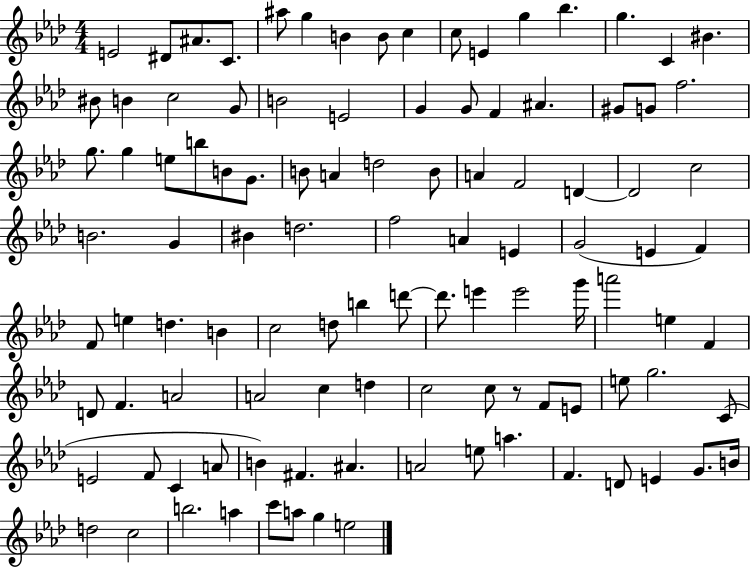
{
  \clef treble
  \numericTimeSignature
  \time 4/4
  \key aes \major
  e'2 dis'8 ais'8. c'8. | ais''8 g''4 b'4 b'8 c''4 | c''8 e'4 g''4 bes''4. | g''4. c'4 bis'4. | \break bis'8 b'4 c''2 g'8 | b'2 e'2 | g'4 g'8 f'4 ais'4. | gis'8 g'8 f''2. | \break g''8. g''4 e''8 b''8 b'8 g'8. | b'8 a'4 d''2 b'8 | a'4 f'2 d'4~ | d'2 c''2 | \break b'2. g'4 | bis'4 d''2. | f''2 a'4 e'4 | g'2( e'4 f'4) | \break f'8 e''4 d''4. b'4 | c''2 d''8 b''4 d'''8~ | d'''8. e'''4 e'''2 g'''16 | a'''2 e''4 f'4 | \break d'8 f'4. a'2 | a'2 c''4 d''4 | c''2 c''8 r8 f'8 e'8 | e''8 g''2. c'8( | \break e'2 f'8 c'4 a'8 | b'4) fis'4. ais'4. | a'2 e''8 a''4. | f'4. d'8 e'4 g'8. b'16 | \break d''2 c''2 | b''2. a''4 | c'''8 a''8 g''4 e''2 | \bar "|."
}